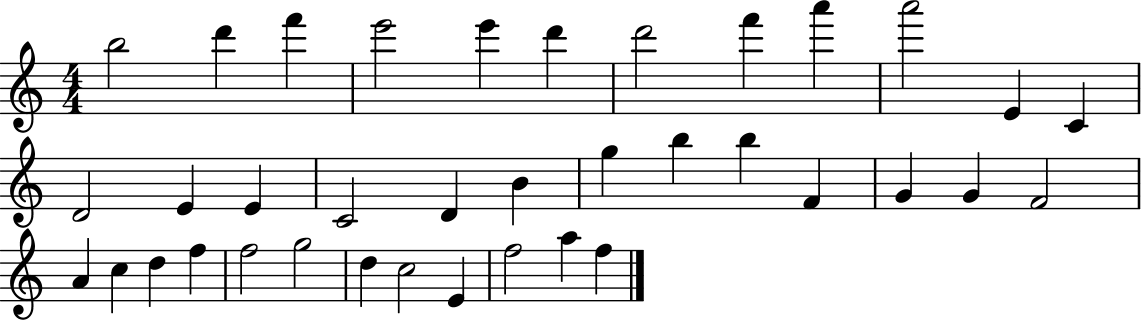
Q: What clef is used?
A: treble